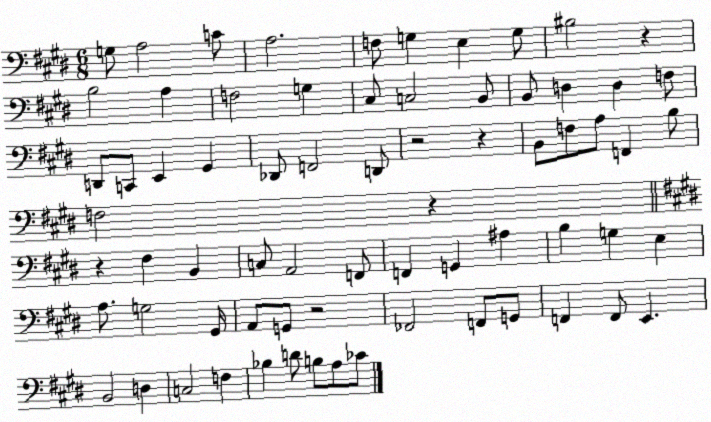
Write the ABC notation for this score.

X:1
T:
M:6/8
L:1/8
K:E clef=bass
=G, A,4 =C | A,6 | =F, =G,2 E,2 =G, | ^B,4 z2 |
B,4 A,2 | =F,4 =G,2 | C, =C,4 B,, | B,, =D,2 =D,2 =F, |
=D,, =C,, E,,2 G,,2 | _D,, =F,,4 =D,, | z4 z2 | B,, =F, A, =F,,2 B, |
=F,4 z2 ||
K:E clef=bass
z2 F,2 B,,2 | =C, A,,4 =F,, | =F,,2 =G,,2 ^A,2 | B,2 =G,2 E,2 |
A,3/2 =G,4 ^G,,/2 | A,, =G,, z4 | _F,,4 =F,, =G,, | =F,,2 =F,, E,,3 |
B,,4 =D,2 | =C,4 =F,2 | _B,2 =D =B, A, _C |]